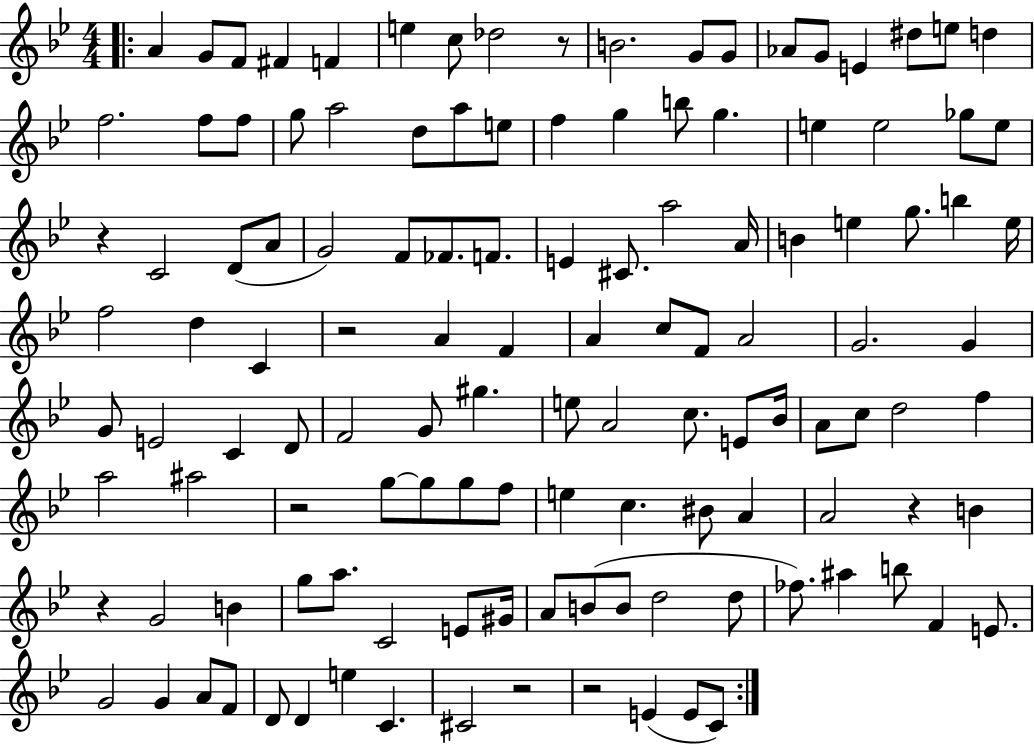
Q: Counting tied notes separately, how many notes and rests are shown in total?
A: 125